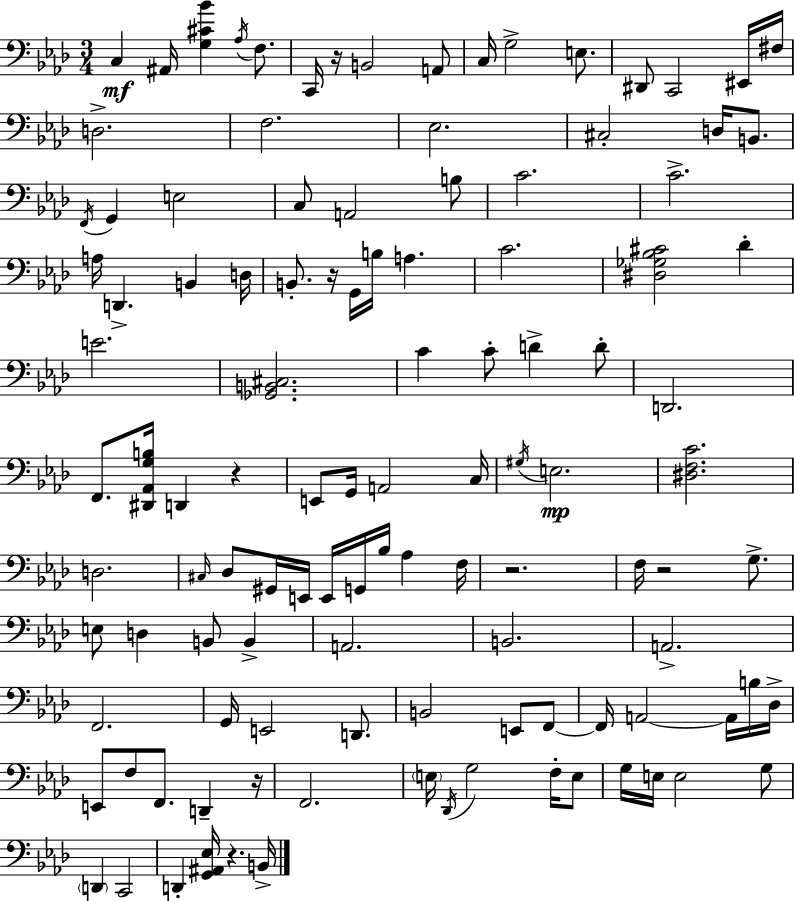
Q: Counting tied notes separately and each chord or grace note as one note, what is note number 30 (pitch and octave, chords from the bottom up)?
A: A3